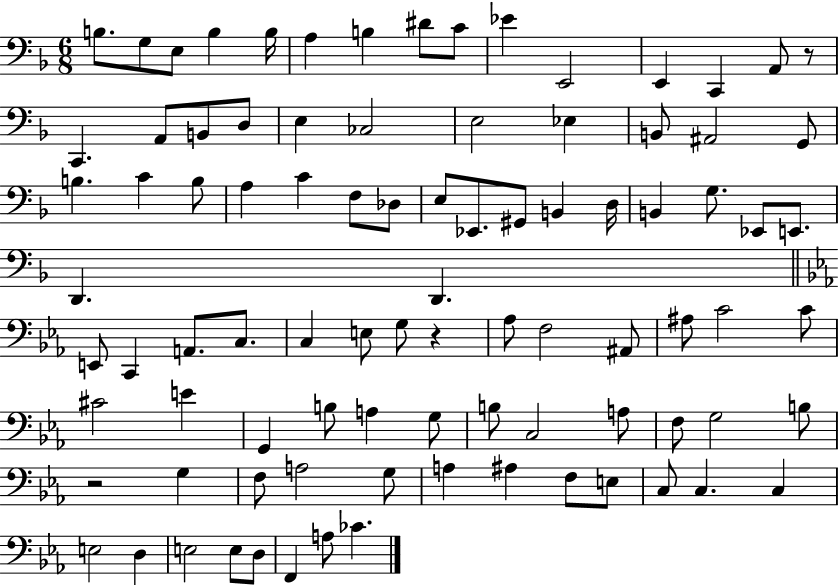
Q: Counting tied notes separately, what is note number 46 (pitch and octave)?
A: A2